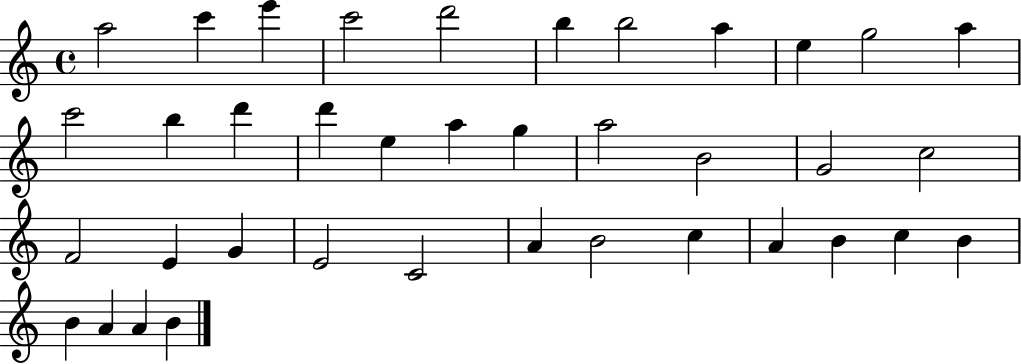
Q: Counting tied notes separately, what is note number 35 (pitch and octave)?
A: B4